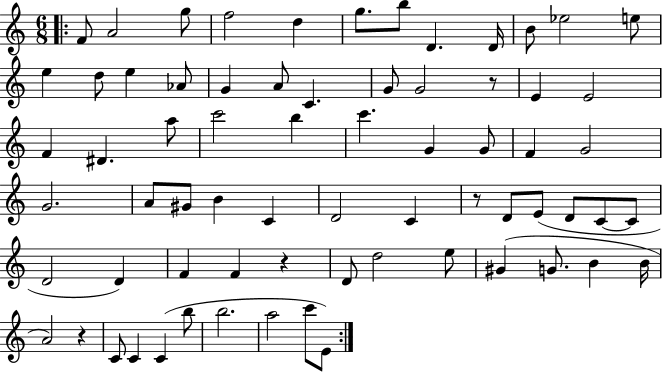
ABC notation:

X:1
T:
M:6/8
L:1/8
K:C
|: F A4 g | f4 d2 | g3/2 b D3 D/2 | B _e4 =e |
e2 d e2 _A | G2 A C3 | G G4 z | E2 E4 |
F2 ^D3 a | c'4 b2 | c'3 G2 G | F2 G4 |
G6 | A ^G B2 C2 | D4 C2 | z D (E D C- C |
D4 D2) | F2 F2 z2 | D d4 e | (^G2 =G3/2 B2 B/2 |
A4) z2 | C C2 (C2 b | b6 | a4 c' E) :|